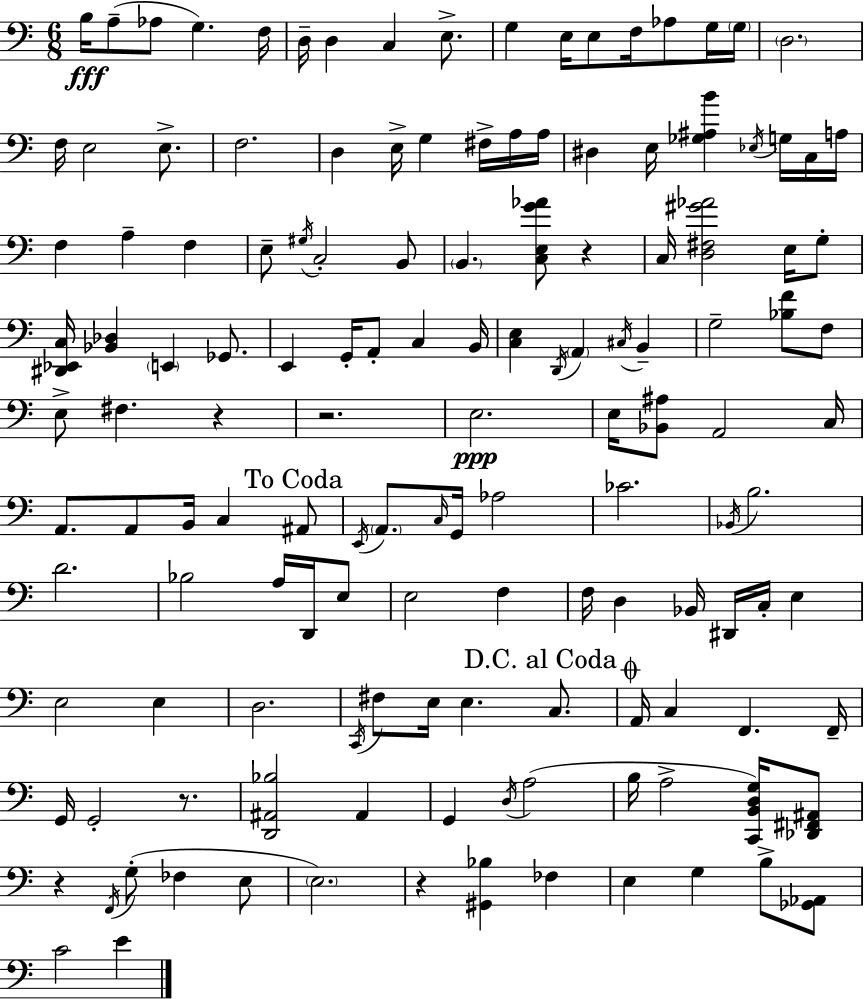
{
  \clef bass
  \numericTimeSignature
  \time 6/8
  \key a \minor
  b16\fff a8--( aes8 g4.) f16 | d16-- d4 c4 e8.-> | g4 e16 e8 f16 aes8 g16 \parenthesize g16 | \parenthesize d2. | \break f16 e2 e8.-> | f2. | d4 e16-> g4 fis16-> a16 a16 | dis4 e16 <ges ais b'>4 \acciaccatura { ees16 } g16 c16 a16 | \break f4 a4-- f4 | e8-- \acciaccatura { gis16 } c2-. b,8 | \parenthesize b,4. <c e g' aes'>8 r4 | c16 <d fis gis' aes'>2 e16 g8-. | \break <dis, ees, c>16 <bes, des>4 \parenthesize e,4 ges,8. | e,4 g,16-. a,8-. c4 b,16 | <c e>4 \acciaccatura { d,16 } \parenthesize a,4 \acciaccatura { cis16 } b,4-- | g2-- <bes f'>8 f8 | \break e8-> fis4. r4 | r2. | e2.\ppp | e16 <bes, ais>8 a,2 c16 | \break a,8. a,8 b,16 c4 ais,8 | \once \override Score.RehearsalMark.break-visibility = #begin-of-line-invisible \once \override Score.RehearsalMark.self-alignment-X = #RIGHT \mark "To Coda" \acciaccatura { e,16 } \parenthesize a,8. \grace { c16 } g,16 aes2 | ces'2. | \acciaccatura { bes,16 } b2. | \break d'2. | bes2 a16 d,16 e8 | e2 f4 | f16 d4 bes,16 dis,16 c16-. e4 | \break e2 e4 | d2. | \acciaccatura { c,16 } fis8 e16 e4. c8. | \once \override Score.RehearsalMark.break-visibility = #begin-of-line-invisible \once \override Score.RehearsalMark.self-alignment-X = #RIGHT \mark "D.C. al Coda" <>^\markup { \musicglyph "scripts.coda" } a,16 c4 f,4. f,16-- | \break g,16 g,2-. r8. | <d, ais, bes>2 ais,4 | g,4 \acciaccatura { d16 }( a2 | b16 a2-> <c, b, d g>16) <des, fis, ais,>8 | \break r4 \acciaccatura { f,16 }( g8-. fes4 e8 | \parenthesize e2.) | r4 <gis, bes>4 fes4 | e4 g4 b8-> <ges, aes,>8 | \break c'2 e'4 | \bar "|."
}